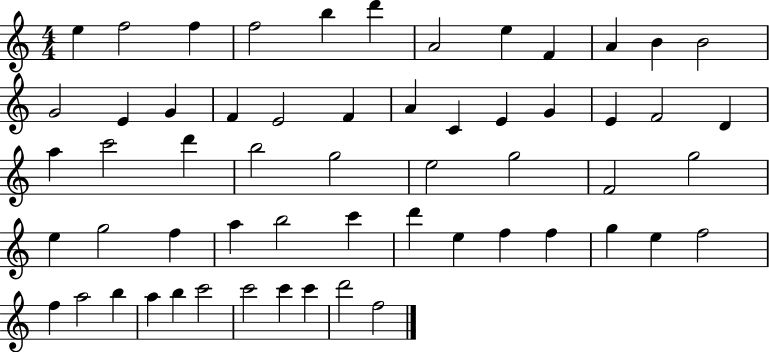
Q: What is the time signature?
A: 4/4